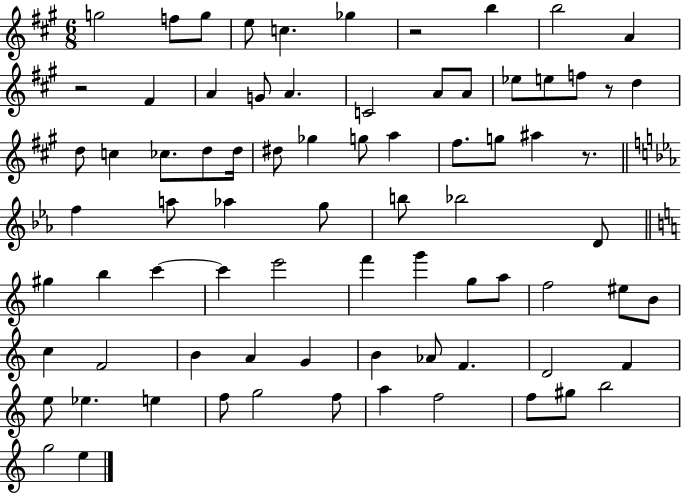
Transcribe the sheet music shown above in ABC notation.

X:1
T:
M:6/8
L:1/8
K:A
=g4 =f =g | e =c3 _g2 | z4 b2 | b4 A2 |
z4 F2 | A2 =G A3 | =C4 A A | _e =e =f z d2 |
d =c2 _c3/2 d d/2 | ^d _g2 =g a2 | f3/2 =g ^a2 z3/2 ||
K:Cm
f2 =a _a2 g | =b _b4 D ||
K:Am
^g2 b2 c'2- | c'2 e'4 | f'2 g'2 g a | f4 ^e B |
c2 F4 | B2 A2 G2 | B2 _A F3 | D4 F2 |
e _e3 =e2 | f g4 f | a2 f4 | f ^g b4 |
g4 e2 |]